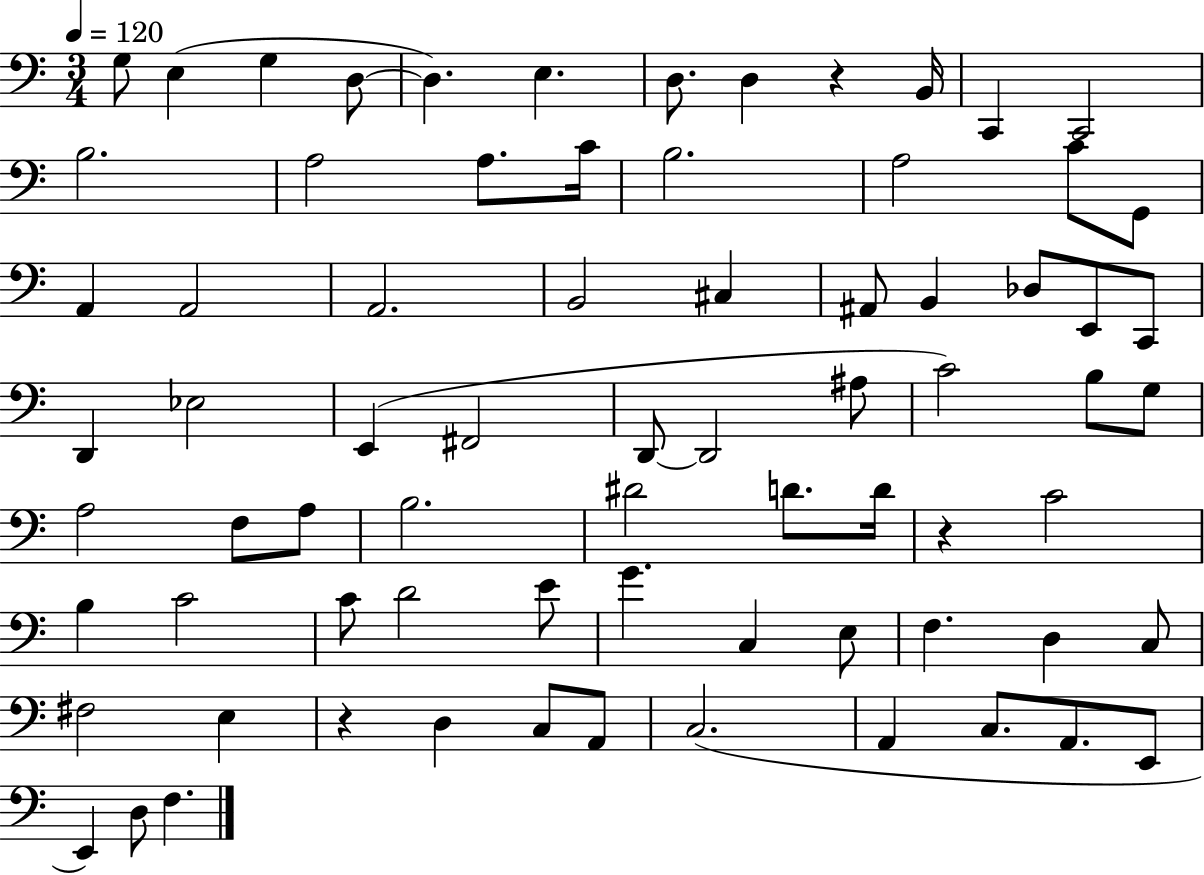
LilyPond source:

{
  \clef bass
  \numericTimeSignature
  \time 3/4
  \key c \major
  \tempo 4 = 120
  g8 e4( g4 d8~ | d4.) e4. | d8. d4 r4 b,16 | c,4 c,2 | \break b2. | a2 a8. c'16 | b2. | a2 c'8 g,8 | \break a,4 a,2 | a,2. | b,2 cis4 | ais,8 b,4 des8 e,8 c,8 | \break d,4 ees2 | e,4( fis,2 | d,8~ d,2 ais8 | c'2) b8 g8 | \break a2 f8 a8 | b2. | dis'2 d'8. d'16 | r4 c'2 | \break b4 c'2 | c'8 d'2 e'8 | g'4. c4 e8 | f4. d4 c8 | \break fis2 e4 | r4 d4 c8 a,8 | c2.( | a,4 c8. a,8. e,8 | \break e,4) d8 f4. | \bar "|."
}